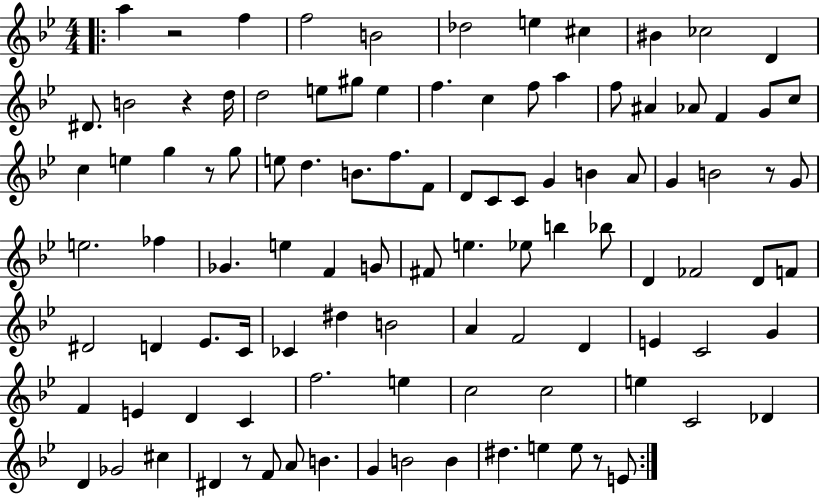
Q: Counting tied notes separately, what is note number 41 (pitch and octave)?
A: B4